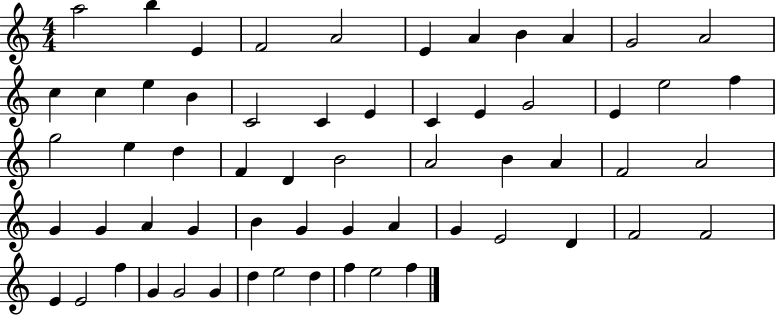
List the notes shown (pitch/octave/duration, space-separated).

A5/h B5/q E4/q F4/h A4/h E4/q A4/q B4/q A4/q G4/h A4/h C5/q C5/q E5/q B4/q C4/h C4/q E4/q C4/q E4/q G4/h E4/q E5/h F5/q G5/h E5/q D5/q F4/q D4/q B4/h A4/h B4/q A4/q F4/h A4/h G4/q G4/q A4/q G4/q B4/q G4/q G4/q A4/q G4/q E4/h D4/q F4/h F4/h E4/q E4/h F5/q G4/q G4/h G4/q D5/q E5/h D5/q F5/q E5/h F5/q